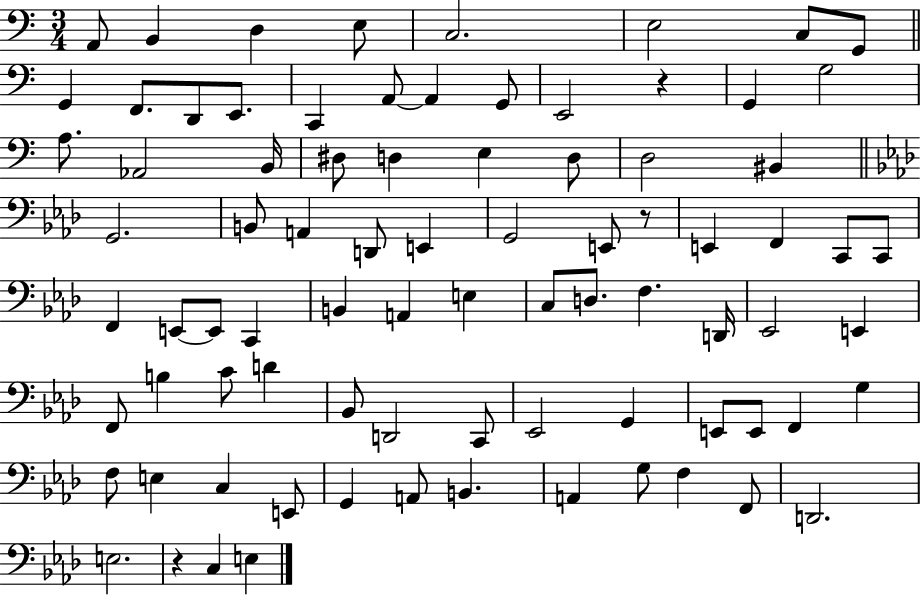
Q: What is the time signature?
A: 3/4